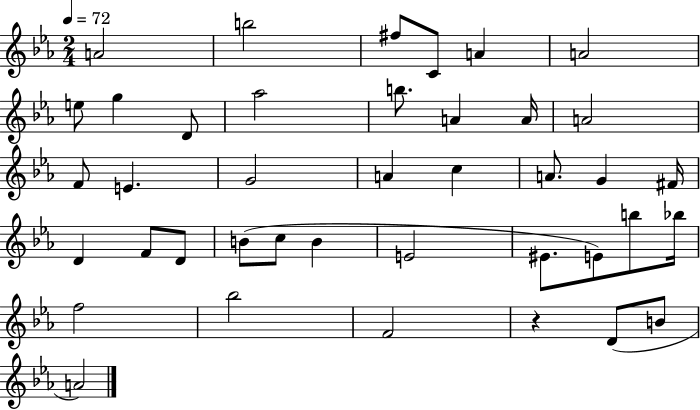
{
  \clef treble
  \numericTimeSignature
  \time 2/4
  \key ees \major
  \tempo 4 = 72
  a'2 | b''2 | fis''8 c'8 a'4 | a'2 | \break e''8 g''4 d'8 | aes''2 | b''8. a'4 a'16 | a'2 | \break f'8 e'4. | g'2 | a'4 c''4 | a'8. g'4 fis'16 | \break d'4 f'8 d'8 | b'8( c''8 b'4 | e'2 | eis'8. e'8) b''8 bes''16 | \break f''2 | bes''2 | f'2 | r4 d'8( b'8 | \break a'2) | \bar "|."
}